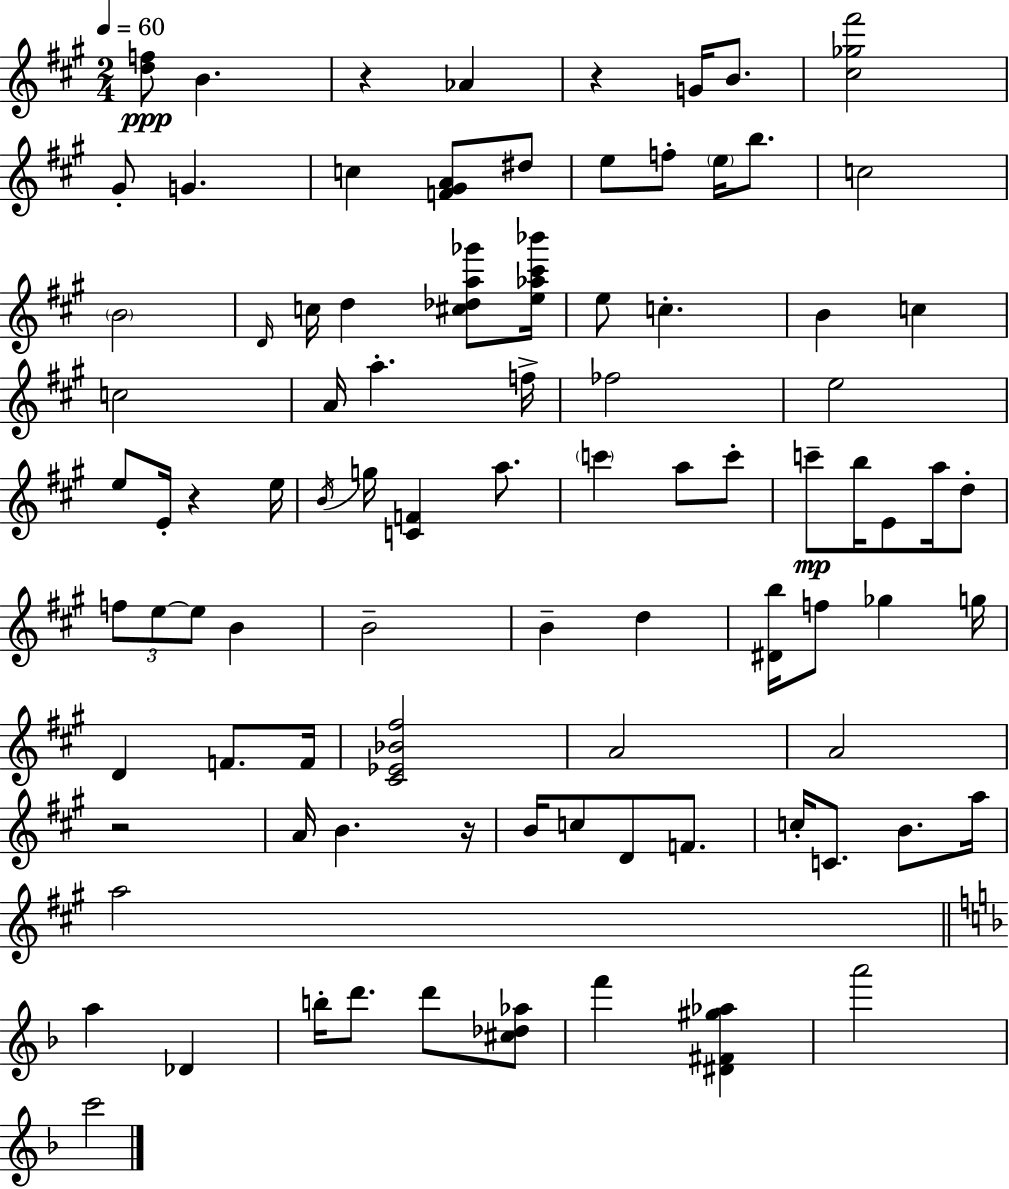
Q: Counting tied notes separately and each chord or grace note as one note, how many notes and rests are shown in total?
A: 90